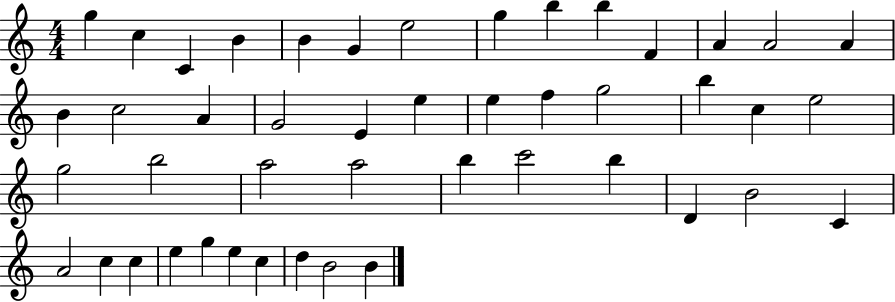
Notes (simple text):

G5/q C5/q C4/q B4/q B4/q G4/q E5/h G5/q B5/q B5/q F4/q A4/q A4/h A4/q B4/q C5/h A4/q G4/h E4/q E5/q E5/q F5/q G5/h B5/q C5/q E5/h G5/h B5/h A5/h A5/h B5/q C6/h B5/q D4/q B4/h C4/q A4/h C5/q C5/q E5/q G5/q E5/q C5/q D5/q B4/h B4/q